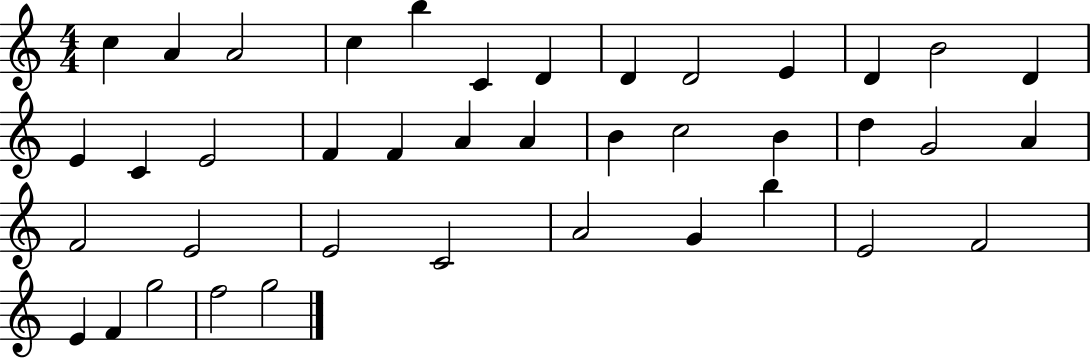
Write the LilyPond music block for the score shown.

{
  \clef treble
  \numericTimeSignature
  \time 4/4
  \key c \major
  c''4 a'4 a'2 | c''4 b''4 c'4 d'4 | d'4 d'2 e'4 | d'4 b'2 d'4 | \break e'4 c'4 e'2 | f'4 f'4 a'4 a'4 | b'4 c''2 b'4 | d''4 g'2 a'4 | \break f'2 e'2 | e'2 c'2 | a'2 g'4 b''4 | e'2 f'2 | \break e'4 f'4 g''2 | f''2 g''2 | \bar "|."
}